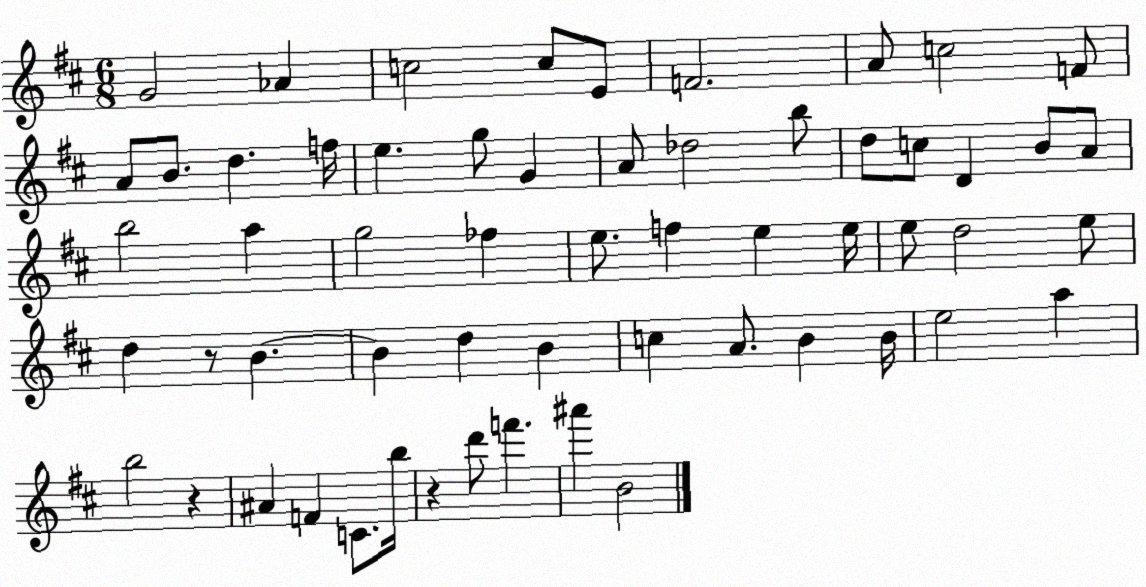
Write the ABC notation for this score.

X:1
T:
M:6/8
L:1/8
K:D
G4 _A2 | =c4 =c E | =F6 | A =c4 =F |
A B3/2 d3 =f/2 | e3 g G2 | A _d4 b | d =c D2 B A |
b4 a2 | g4 _f2 | e3/2 =f2 e2 e/2 | e d4 e |
d2 z B3- | B2 d2 B2 | =c2 A3/2 B2 B/2 | e4 a2 |
b4 z2 | ^A2 =F2 =C3/2 b/2 | z2 d' =f'3 | ^a'2 B4 |]